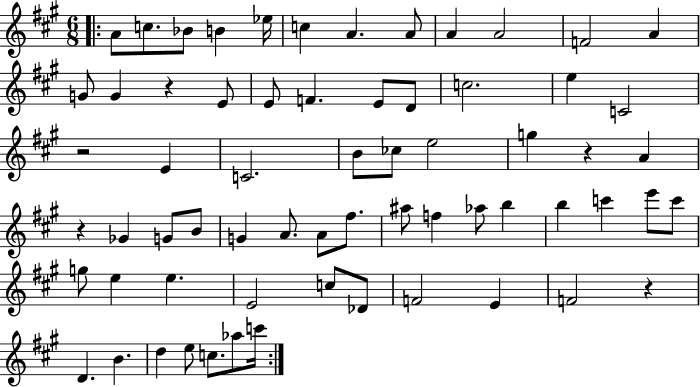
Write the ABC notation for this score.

X:1
T:
M:6/8
L:1/8
K:A
|: A =c3/2 _B =B2 _e/2 | =c2 A3 A | A2 A4 | =F4 A2 |
=G =G2 z2 E | E =F3 E D | =c6 | e2 =C4 |
z4 E2 | =C6 | B _c e4 | =g2 z2 A2 |
z2 _G2 =G B | =G2 A3/2 A f3/2 | ^a =f2 _a b2 | b2 =c'2 e' =c' |
=g e2 e3 | E4 =c _D | =F4 E2 | =F4 z2 |
D3 B3 | d2 e =c3/2 _a =c'/2 :|